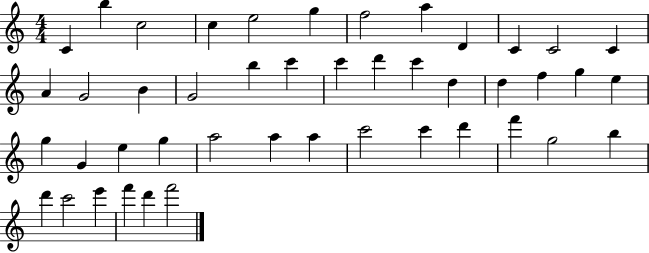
C4/q B5/q C5/h C5/q E5/h G5/q F5/h A5/q D4/q C4/q C4/h C4/q A4/q G4/h B4/q G4/h B5/q C6/q C6/q D6/q C6/q D5/q D5/q F5/q G5/q E5/q G5/q G4/q E5/q G5/q A5/h A5/q A5/q C6/h C6/q D6/q F6/q G5/h B5/q D6/q C6/h E6/q F6/q D6/q F6/h